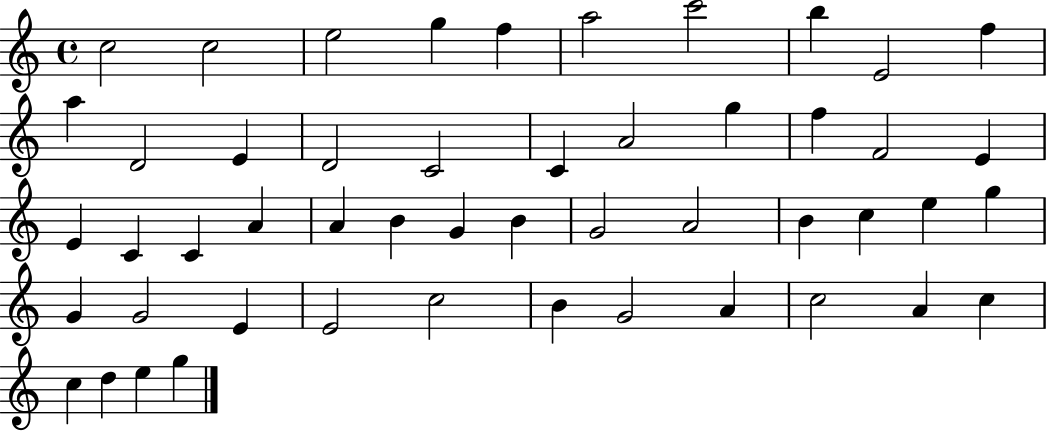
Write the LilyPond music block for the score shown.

{
  \clef treble
  \time 4/4
  \defaultTimeSignature
  \key c \major
  c''2 c''2 | e''2 g''4 f''4 | a''2 c'''2 | b''4 e'2 f''4 | \break a''4 d'2 e'4 | d'2 c'2 | c'4 a'2 g''4 | f''4 f'2 e'4 | \break e'4 c'4 c'4 a'4 | a'4 b'4 g'4 b'4 | g'2 a'2 | b'4 c''4 e''4 g''4 | \break g'4 g'2 e'4 | e'2 c''2 | b'4 g'2 a'4 | c''2 a'4 c''4 | \break c''4 d''4 e''4 g''4 | \bar "|."
}